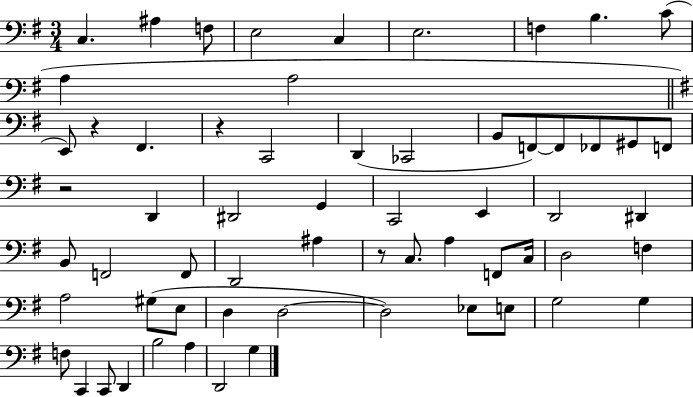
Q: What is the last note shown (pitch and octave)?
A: G3